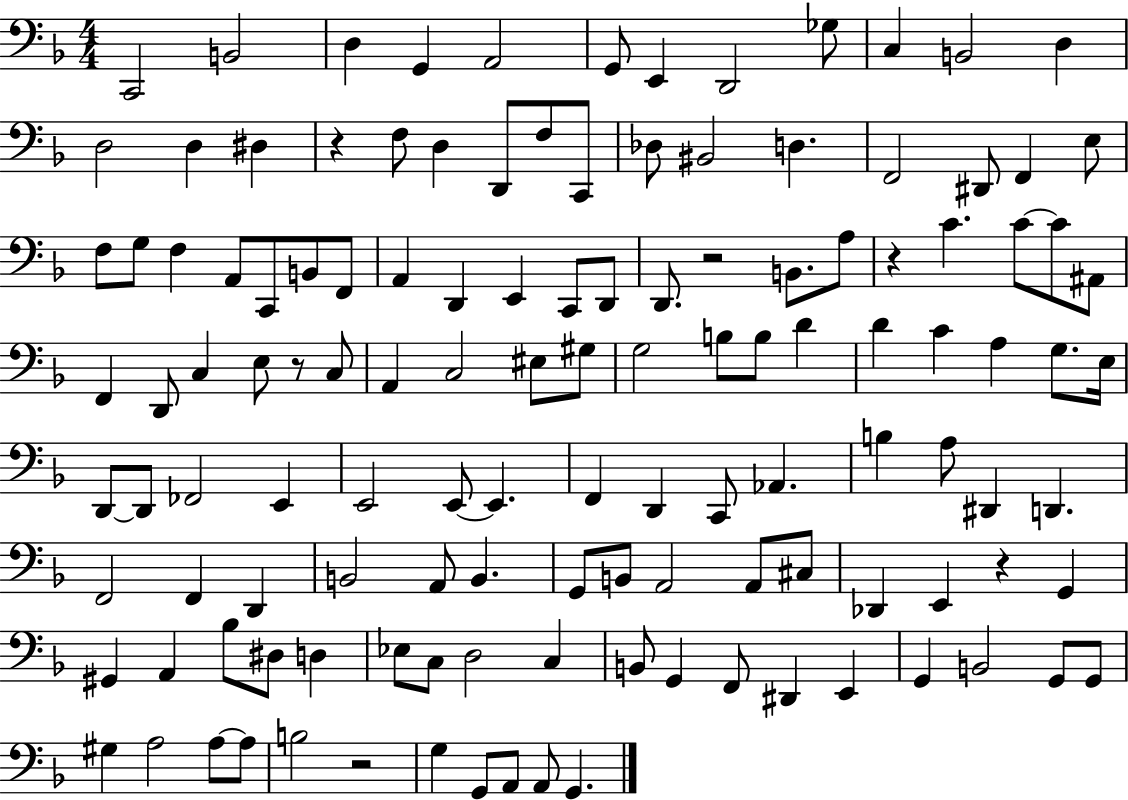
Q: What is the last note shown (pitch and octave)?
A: G2